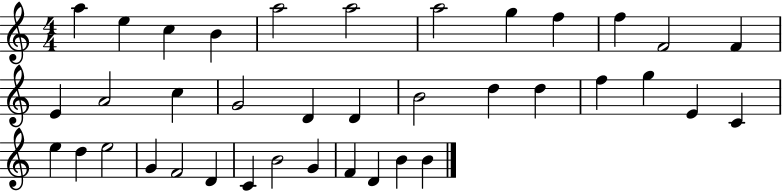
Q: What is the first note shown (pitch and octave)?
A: A5